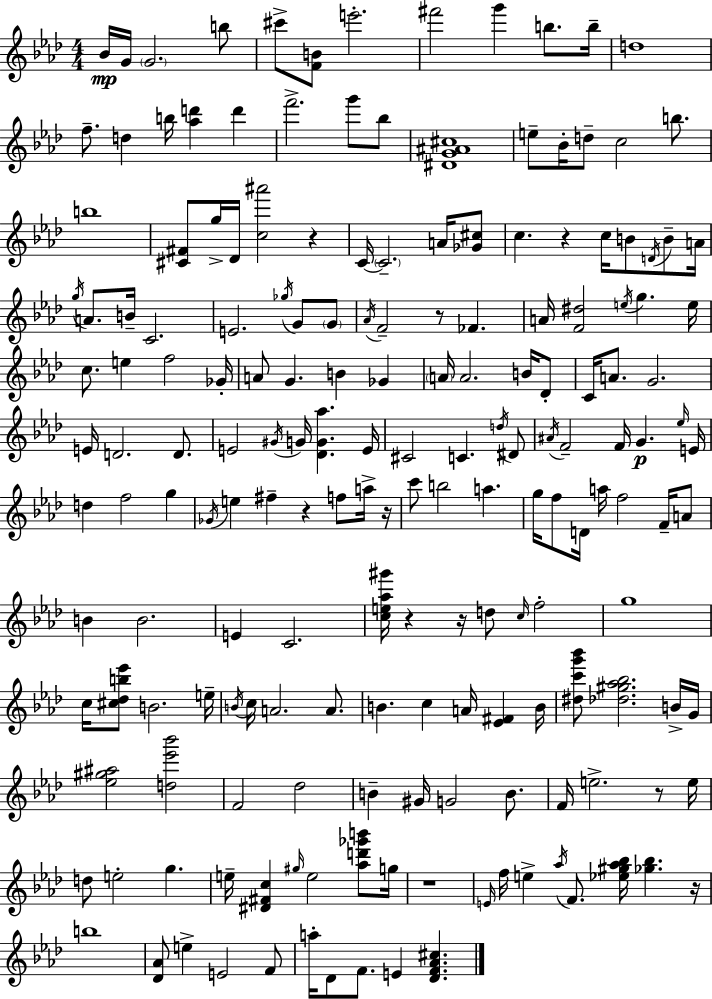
Bb4/s G4/s G4/h. B5/e C#6/e [F4,B4]/e E6/h. F#6/h G6/q B5/e. B5/s D5/w F5/e. D5/q B5/s [Ab5,D6]/q D6/q F6/h. G6/e Bb5/e [D#4,G4,A#4,C#5]/w E5/e Bb4/s D5/e C5/h B5/e. B5/w [C#4,F#4]/e G5/s Db4/s [C5,A#6]/h R/q C4/s C4/h. A4/s [Gb4,C#5]/e C5/q. R/q C5/s B4/e {D4/s} B4/e A4/s {G5/s} A4/e. B4/s C4/h. E4/h. {Gb5/s} G4/e G4/e {Ab4/s} F4/h R/e Fb4/q. A4/s [F4,D#5]/h {E5/s} G5/q. E5/s C5/e. E5/q F5/h Gb4/s A4/e G4/q. B4/q Gb4/q A4/s A4/h. B4/s Db4/e C4/s A4/e. G4/h. E4/s D4/h. D4/e. E4/h {G#4/s} G4/s [Db4,G4,Ab5]/q. E4/s C#4/h C4/q. {D5/s} D#4/e {A#4/s} F4/h F4/s G4/q. {Eb5/s} E4/s D5/q F5/h G5/q {Gb4/s} E5/q F#5/q R/q F5/e A5/s R/s C6/e B5/h A5/q. G5/s F5/e D4/s A5/s F5/h F4/s A4/e B4/q B4/h. E4/q C4/h. [C5,E5,Ab5,G#6]/s R/q R/s D5/e {C5/s} F5/h G5/w C5/s [C#5,Db5,B5,Eb6]/e B4/h. E5/s {B4/s} C5/s A4/h. A4/e. B4/q. C5/q A4/s [Eb4,F#4]/q B4/s [D#5,C6,G6,Bb6]/e [Db5,G#5,Ab5,Bb5]/h. B4/s G4/s [Eb5,G#5,A#5]/h [D5,Eb6,Bb6]/h F4/h Db5/h B4/q G#4/s G4/h B4/e. F4/s E5/h. R/e E5/s D5/e E5/h G5/q. E5/s [D#4,F#4,C5]/q {G#5/s} E5/h [Ab5,D6,Gb6,B6]/e G5/s R/w {E4/s} F5/s E5/q {Ab5/s} F4/e. [Eb5,G#5,Ab5,Bb5]/s [Gb5,Bb5]/q. R/s B5/w [Db4,Ab4]/e E5/q E4/h F4/e A5/s Db4/e F4/e. E4/q [Db4,F4,Ab4,C#5]/q.